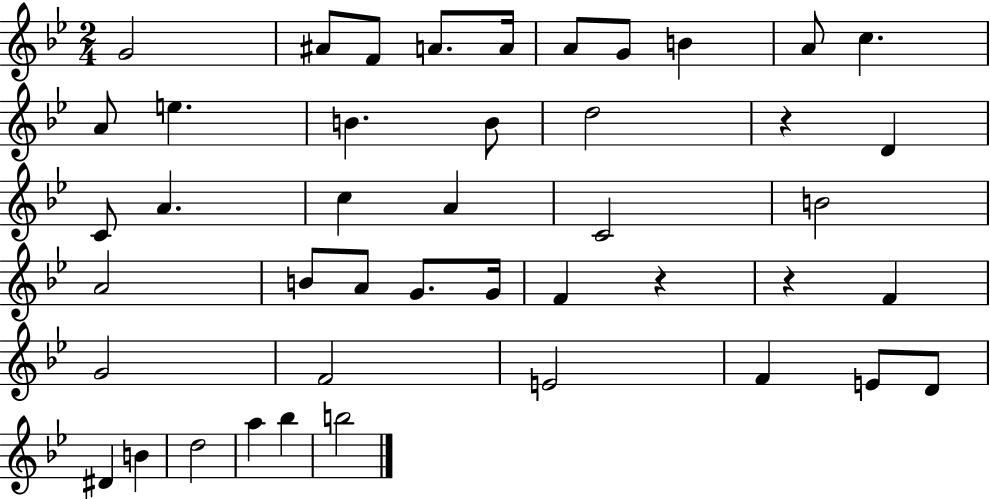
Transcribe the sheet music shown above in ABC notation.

X:1
T:
M:2/4
L:1/8
K:Bb
G4 | ^A F =A3/2 =A/2 | A G =B2 | A c3 |
A =e3 | =B3 =B | d4 | z2 D2 |
C A3 | c2 A2 | C4 | =B4 |
A4 | =B A G3/2 G/2 | F2 z2 | z2 F2 |
G4 | F4 | =E4 | F2 =E D |
^D2 =B2 | d4 | a2 b2 | =b4 |]